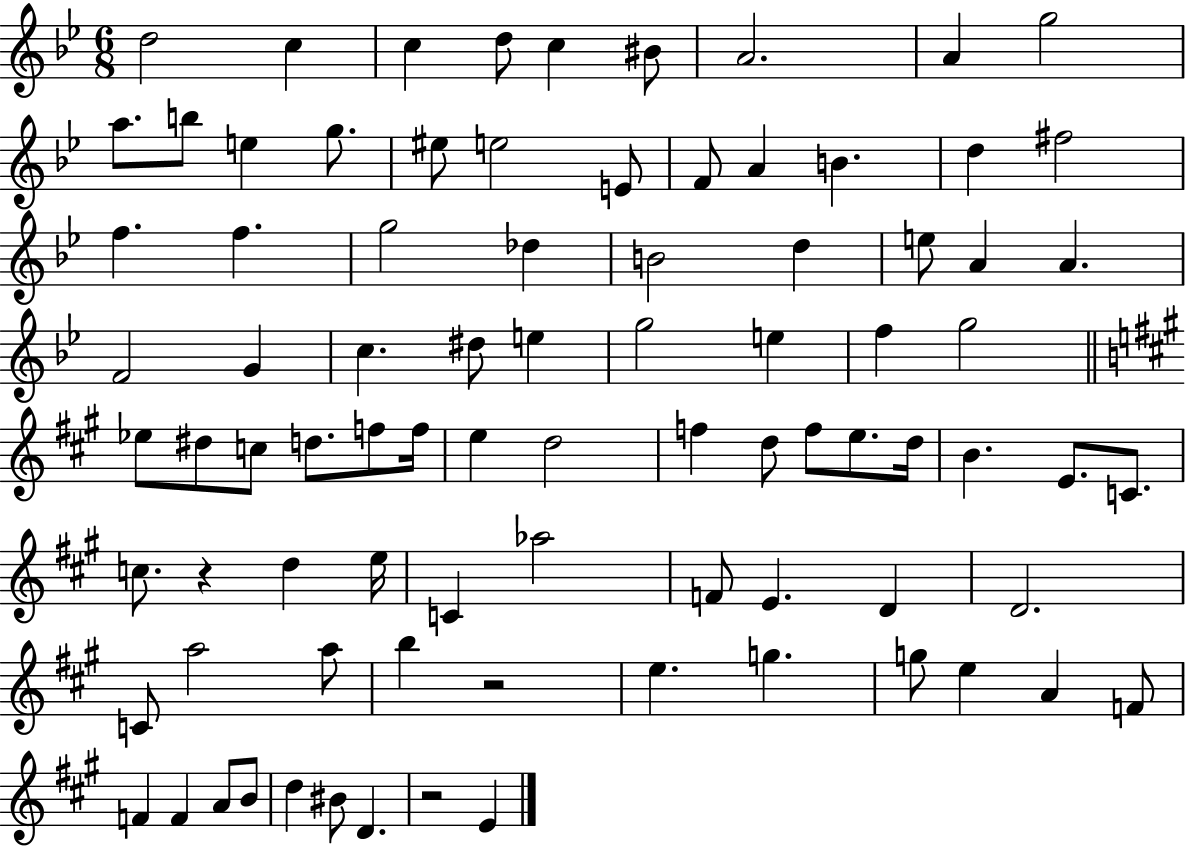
D5/h C5/q C5/q D5/e C5/q B#4/e A4/h. A4/q G5/h A5/e. B5/e E5/q G5/e. E#5/e E5/h E4/e F4/e A4/q B4/q. D5/q F#5/h F5/q. F5/q. G5/h Db5/q B4/h D5/q E5/e A4/q A4/q. F4/h G4/q C5/q. D#5/e E5/q G5/h E5/q F5/q G5/h Eb5/e D#5/e C5/e D5/e. F5/e F5/s E5/q D5/h F5/q D5/e F5/e E5/e. D5/s B4/q. E4/e. C4/e. C5/e. R/q D5/q E5/s C4/q Ab5/h F4/e E4/q. D4/q D4/h. C4/e A5/h A5/e B5/q R/h E5/q. G5/q. G5/e E5/q A4/q F4/e F4/q F4/q A4/e B4/e D5/q B#4/e D4/q. R/h E4/q